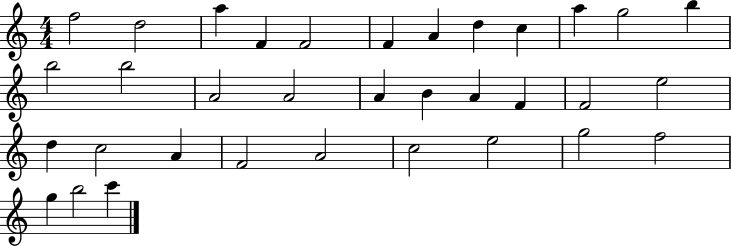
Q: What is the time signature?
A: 4/4